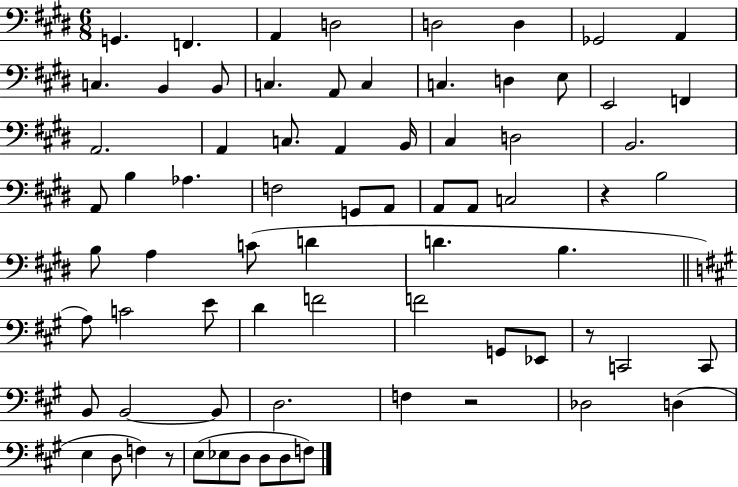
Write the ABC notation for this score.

X:1
T:
M:6/8
L:1/8
K:E clef=bass
=G,,3 =F,,3 | A,,2 =D,4 | =D,4 =D,2 | _G,,4 A,,2 |
=C,3 B,,2 B,, | =C,3 A,, =C,2 | =C,3 =D,2 E, | E,,4 =F,,2 |
A,,6 | A,,2 =C,3/2 A,,2 B,,/2 | C,2 =D,4 | B,,6 |
A,, B,2 _A,3 | =F,4 =G,, A,, | A,, A,, =C,4 | z2 B,4 |
B, A,2 (=C =D2 | =D3 B,3 ||
K:A clef=bass
A,) =C4 E | D2 =F4 | =F4 =G,, _E,, | z =C,,4 =C,, |
B,, B,,4- B,, | D,6 | =F,2 z4 | _D,4 (=D,2 |
E,2 D, =F,2) z | (E, _E, D, D, D, =F,) |]